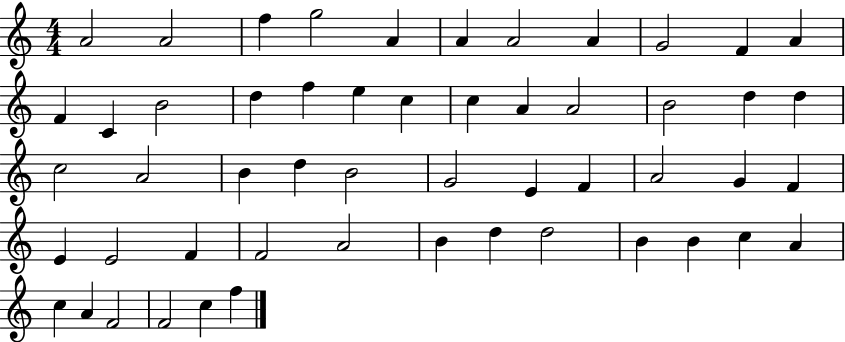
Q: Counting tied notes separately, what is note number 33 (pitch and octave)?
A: A4